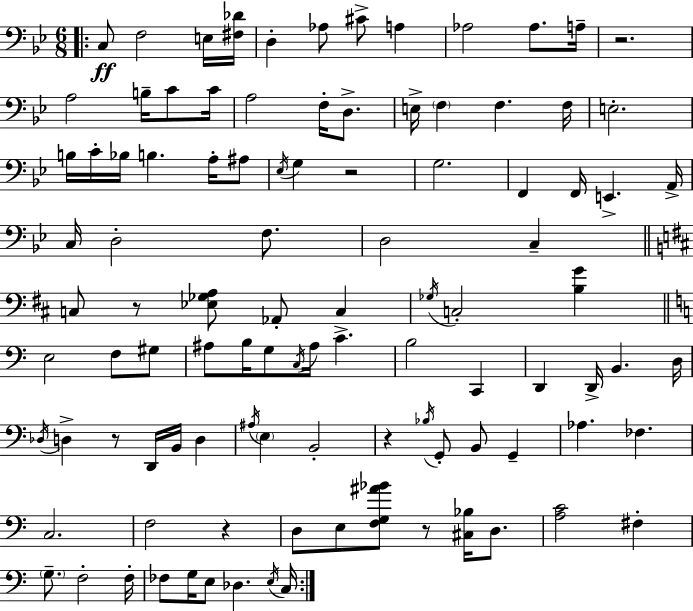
{
  \clef bass
  \numericTimeSignature
  \time 6/8
  \key g \minor
  \repeat volta 2 { \bar ".|:" c8\ff f2 e16 <fis des'>16 | d4-. aes8 cis'8-> a4 | aes2 aes8. a16-- | r2. | \break a2 b16-- c'8 c'16 | a2 f16-. d8.-> | e16-> \parenthesize f4 f4. f16 | e2.-. | \break b16 c'16-. bes16 b4. a16-. ais8 | \acciaccatura { ees16 } g4 r2 | g2. | f,4 f,16 e,4.-> a,16-> | \break c16 d2-. f8. | d2 c4-- | \bar "||" \break \key b \minor c8 r8 <ees ges a>8 aes,8-. c4-> | \acciaccatura { ges16 } c2-. <b g'>4 | \bar "||" \break \key c \major e2 f8 gis8 | ais8 b16 g8 \acciaccatura { c16 } ais16 c'4. | b2 c,4 | d,4 d,16-> b,4. d16 | \break \acciaccatura { des16 } d4-> r8 d,16 b,16 d4 | \acciaccatura { ais16 } \parenthesize e4 b,2-. | r4 \acciaccatura { bes16 } g,8-. b,8 g,4-- | aes4. fes4. | \break c2. | f2 r4 | d8 e8 <f g ais' bes'>8 r8 <cis bes>16 d8. | <a c'>2 fis4-. | \break \parenthesize g8.-- f2-. f16-. | fes8 g16 e8 des4. \acciaccatura { e16 } c16 | }
}